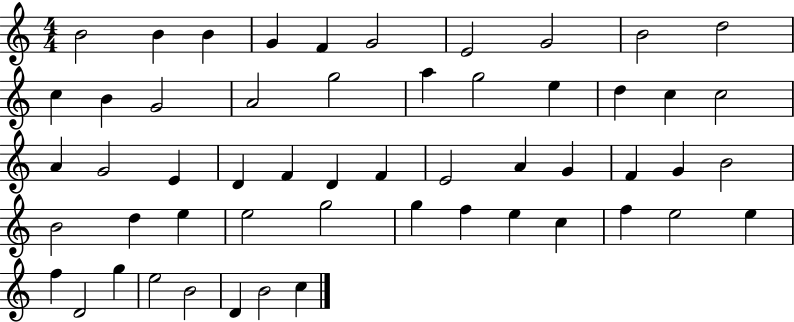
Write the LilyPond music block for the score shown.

{
  \clef treble
  \numericTimeSignature
  \time 4/4
  \key c \major
  b'2 b'4 b'4 | g'4 f'4 g'2 | e'2 g'2 | b'2 d''2 | \break c''4 b'4 g'2 | a'2 g''2 | a''4 g''2 e''4 | d''4 c''4 c''2 | \break a'4 g'2 e'4 | d'4 f'4 d'4 f'4 | e'2 a'4 g'4 | f'4 g'4 b'2 | \break b'2 d''4 e''4 | e''2 g''2 | g''4 f''4 e''4 c''4 | f''4 e''2 e''4 | \break f''4 d'2 g''4 | e''2 b'2 | d'4 b'2 c''4 | \bar "|."
}